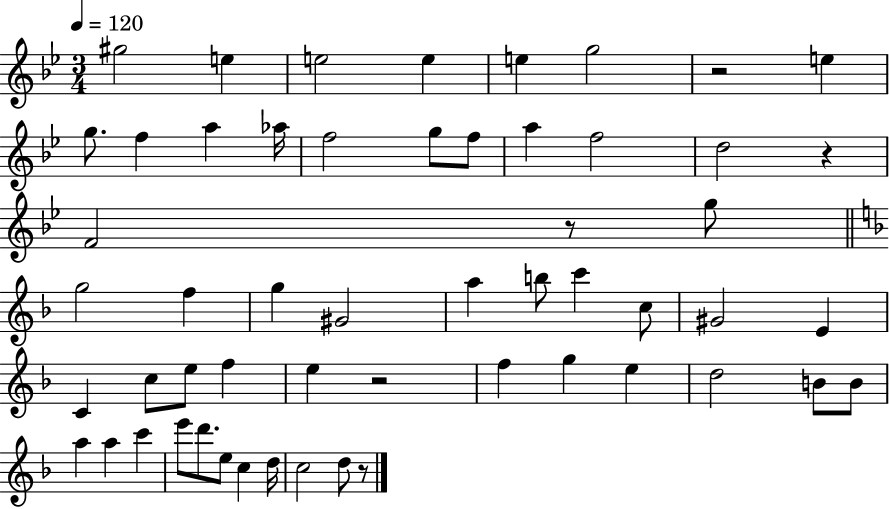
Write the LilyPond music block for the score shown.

{
  \clef treble
  \numericTimeSignature
  \time 3/4
  \key bes \major
  \tempo 4 = 120
  gis''2 e''4 | e''2 e''4 | e''4 g''2 | r2 e''4 | \break g''8. f''4 a''4 aes''16 | f''2 g''8 f''8 | a''4 f''2 | d''2 r4 | \break f'2 r8 g''8 | \bar "||" \break \key f \major g''2 f''4 | g''4 gis'2 | a''4 b''8 c'''4 c''8 | gis'2 e'4 | \break c'4 c''8 e''8 f''4 | e''4 r2 | f''4 g''4 e''4 | d''2 b'8 b'8 | \break a''4 a''4 c'''4 | e'''8 d'''8. e''8 c''4 d''16 | c''2 d''8 r8 | \bar "|."
}